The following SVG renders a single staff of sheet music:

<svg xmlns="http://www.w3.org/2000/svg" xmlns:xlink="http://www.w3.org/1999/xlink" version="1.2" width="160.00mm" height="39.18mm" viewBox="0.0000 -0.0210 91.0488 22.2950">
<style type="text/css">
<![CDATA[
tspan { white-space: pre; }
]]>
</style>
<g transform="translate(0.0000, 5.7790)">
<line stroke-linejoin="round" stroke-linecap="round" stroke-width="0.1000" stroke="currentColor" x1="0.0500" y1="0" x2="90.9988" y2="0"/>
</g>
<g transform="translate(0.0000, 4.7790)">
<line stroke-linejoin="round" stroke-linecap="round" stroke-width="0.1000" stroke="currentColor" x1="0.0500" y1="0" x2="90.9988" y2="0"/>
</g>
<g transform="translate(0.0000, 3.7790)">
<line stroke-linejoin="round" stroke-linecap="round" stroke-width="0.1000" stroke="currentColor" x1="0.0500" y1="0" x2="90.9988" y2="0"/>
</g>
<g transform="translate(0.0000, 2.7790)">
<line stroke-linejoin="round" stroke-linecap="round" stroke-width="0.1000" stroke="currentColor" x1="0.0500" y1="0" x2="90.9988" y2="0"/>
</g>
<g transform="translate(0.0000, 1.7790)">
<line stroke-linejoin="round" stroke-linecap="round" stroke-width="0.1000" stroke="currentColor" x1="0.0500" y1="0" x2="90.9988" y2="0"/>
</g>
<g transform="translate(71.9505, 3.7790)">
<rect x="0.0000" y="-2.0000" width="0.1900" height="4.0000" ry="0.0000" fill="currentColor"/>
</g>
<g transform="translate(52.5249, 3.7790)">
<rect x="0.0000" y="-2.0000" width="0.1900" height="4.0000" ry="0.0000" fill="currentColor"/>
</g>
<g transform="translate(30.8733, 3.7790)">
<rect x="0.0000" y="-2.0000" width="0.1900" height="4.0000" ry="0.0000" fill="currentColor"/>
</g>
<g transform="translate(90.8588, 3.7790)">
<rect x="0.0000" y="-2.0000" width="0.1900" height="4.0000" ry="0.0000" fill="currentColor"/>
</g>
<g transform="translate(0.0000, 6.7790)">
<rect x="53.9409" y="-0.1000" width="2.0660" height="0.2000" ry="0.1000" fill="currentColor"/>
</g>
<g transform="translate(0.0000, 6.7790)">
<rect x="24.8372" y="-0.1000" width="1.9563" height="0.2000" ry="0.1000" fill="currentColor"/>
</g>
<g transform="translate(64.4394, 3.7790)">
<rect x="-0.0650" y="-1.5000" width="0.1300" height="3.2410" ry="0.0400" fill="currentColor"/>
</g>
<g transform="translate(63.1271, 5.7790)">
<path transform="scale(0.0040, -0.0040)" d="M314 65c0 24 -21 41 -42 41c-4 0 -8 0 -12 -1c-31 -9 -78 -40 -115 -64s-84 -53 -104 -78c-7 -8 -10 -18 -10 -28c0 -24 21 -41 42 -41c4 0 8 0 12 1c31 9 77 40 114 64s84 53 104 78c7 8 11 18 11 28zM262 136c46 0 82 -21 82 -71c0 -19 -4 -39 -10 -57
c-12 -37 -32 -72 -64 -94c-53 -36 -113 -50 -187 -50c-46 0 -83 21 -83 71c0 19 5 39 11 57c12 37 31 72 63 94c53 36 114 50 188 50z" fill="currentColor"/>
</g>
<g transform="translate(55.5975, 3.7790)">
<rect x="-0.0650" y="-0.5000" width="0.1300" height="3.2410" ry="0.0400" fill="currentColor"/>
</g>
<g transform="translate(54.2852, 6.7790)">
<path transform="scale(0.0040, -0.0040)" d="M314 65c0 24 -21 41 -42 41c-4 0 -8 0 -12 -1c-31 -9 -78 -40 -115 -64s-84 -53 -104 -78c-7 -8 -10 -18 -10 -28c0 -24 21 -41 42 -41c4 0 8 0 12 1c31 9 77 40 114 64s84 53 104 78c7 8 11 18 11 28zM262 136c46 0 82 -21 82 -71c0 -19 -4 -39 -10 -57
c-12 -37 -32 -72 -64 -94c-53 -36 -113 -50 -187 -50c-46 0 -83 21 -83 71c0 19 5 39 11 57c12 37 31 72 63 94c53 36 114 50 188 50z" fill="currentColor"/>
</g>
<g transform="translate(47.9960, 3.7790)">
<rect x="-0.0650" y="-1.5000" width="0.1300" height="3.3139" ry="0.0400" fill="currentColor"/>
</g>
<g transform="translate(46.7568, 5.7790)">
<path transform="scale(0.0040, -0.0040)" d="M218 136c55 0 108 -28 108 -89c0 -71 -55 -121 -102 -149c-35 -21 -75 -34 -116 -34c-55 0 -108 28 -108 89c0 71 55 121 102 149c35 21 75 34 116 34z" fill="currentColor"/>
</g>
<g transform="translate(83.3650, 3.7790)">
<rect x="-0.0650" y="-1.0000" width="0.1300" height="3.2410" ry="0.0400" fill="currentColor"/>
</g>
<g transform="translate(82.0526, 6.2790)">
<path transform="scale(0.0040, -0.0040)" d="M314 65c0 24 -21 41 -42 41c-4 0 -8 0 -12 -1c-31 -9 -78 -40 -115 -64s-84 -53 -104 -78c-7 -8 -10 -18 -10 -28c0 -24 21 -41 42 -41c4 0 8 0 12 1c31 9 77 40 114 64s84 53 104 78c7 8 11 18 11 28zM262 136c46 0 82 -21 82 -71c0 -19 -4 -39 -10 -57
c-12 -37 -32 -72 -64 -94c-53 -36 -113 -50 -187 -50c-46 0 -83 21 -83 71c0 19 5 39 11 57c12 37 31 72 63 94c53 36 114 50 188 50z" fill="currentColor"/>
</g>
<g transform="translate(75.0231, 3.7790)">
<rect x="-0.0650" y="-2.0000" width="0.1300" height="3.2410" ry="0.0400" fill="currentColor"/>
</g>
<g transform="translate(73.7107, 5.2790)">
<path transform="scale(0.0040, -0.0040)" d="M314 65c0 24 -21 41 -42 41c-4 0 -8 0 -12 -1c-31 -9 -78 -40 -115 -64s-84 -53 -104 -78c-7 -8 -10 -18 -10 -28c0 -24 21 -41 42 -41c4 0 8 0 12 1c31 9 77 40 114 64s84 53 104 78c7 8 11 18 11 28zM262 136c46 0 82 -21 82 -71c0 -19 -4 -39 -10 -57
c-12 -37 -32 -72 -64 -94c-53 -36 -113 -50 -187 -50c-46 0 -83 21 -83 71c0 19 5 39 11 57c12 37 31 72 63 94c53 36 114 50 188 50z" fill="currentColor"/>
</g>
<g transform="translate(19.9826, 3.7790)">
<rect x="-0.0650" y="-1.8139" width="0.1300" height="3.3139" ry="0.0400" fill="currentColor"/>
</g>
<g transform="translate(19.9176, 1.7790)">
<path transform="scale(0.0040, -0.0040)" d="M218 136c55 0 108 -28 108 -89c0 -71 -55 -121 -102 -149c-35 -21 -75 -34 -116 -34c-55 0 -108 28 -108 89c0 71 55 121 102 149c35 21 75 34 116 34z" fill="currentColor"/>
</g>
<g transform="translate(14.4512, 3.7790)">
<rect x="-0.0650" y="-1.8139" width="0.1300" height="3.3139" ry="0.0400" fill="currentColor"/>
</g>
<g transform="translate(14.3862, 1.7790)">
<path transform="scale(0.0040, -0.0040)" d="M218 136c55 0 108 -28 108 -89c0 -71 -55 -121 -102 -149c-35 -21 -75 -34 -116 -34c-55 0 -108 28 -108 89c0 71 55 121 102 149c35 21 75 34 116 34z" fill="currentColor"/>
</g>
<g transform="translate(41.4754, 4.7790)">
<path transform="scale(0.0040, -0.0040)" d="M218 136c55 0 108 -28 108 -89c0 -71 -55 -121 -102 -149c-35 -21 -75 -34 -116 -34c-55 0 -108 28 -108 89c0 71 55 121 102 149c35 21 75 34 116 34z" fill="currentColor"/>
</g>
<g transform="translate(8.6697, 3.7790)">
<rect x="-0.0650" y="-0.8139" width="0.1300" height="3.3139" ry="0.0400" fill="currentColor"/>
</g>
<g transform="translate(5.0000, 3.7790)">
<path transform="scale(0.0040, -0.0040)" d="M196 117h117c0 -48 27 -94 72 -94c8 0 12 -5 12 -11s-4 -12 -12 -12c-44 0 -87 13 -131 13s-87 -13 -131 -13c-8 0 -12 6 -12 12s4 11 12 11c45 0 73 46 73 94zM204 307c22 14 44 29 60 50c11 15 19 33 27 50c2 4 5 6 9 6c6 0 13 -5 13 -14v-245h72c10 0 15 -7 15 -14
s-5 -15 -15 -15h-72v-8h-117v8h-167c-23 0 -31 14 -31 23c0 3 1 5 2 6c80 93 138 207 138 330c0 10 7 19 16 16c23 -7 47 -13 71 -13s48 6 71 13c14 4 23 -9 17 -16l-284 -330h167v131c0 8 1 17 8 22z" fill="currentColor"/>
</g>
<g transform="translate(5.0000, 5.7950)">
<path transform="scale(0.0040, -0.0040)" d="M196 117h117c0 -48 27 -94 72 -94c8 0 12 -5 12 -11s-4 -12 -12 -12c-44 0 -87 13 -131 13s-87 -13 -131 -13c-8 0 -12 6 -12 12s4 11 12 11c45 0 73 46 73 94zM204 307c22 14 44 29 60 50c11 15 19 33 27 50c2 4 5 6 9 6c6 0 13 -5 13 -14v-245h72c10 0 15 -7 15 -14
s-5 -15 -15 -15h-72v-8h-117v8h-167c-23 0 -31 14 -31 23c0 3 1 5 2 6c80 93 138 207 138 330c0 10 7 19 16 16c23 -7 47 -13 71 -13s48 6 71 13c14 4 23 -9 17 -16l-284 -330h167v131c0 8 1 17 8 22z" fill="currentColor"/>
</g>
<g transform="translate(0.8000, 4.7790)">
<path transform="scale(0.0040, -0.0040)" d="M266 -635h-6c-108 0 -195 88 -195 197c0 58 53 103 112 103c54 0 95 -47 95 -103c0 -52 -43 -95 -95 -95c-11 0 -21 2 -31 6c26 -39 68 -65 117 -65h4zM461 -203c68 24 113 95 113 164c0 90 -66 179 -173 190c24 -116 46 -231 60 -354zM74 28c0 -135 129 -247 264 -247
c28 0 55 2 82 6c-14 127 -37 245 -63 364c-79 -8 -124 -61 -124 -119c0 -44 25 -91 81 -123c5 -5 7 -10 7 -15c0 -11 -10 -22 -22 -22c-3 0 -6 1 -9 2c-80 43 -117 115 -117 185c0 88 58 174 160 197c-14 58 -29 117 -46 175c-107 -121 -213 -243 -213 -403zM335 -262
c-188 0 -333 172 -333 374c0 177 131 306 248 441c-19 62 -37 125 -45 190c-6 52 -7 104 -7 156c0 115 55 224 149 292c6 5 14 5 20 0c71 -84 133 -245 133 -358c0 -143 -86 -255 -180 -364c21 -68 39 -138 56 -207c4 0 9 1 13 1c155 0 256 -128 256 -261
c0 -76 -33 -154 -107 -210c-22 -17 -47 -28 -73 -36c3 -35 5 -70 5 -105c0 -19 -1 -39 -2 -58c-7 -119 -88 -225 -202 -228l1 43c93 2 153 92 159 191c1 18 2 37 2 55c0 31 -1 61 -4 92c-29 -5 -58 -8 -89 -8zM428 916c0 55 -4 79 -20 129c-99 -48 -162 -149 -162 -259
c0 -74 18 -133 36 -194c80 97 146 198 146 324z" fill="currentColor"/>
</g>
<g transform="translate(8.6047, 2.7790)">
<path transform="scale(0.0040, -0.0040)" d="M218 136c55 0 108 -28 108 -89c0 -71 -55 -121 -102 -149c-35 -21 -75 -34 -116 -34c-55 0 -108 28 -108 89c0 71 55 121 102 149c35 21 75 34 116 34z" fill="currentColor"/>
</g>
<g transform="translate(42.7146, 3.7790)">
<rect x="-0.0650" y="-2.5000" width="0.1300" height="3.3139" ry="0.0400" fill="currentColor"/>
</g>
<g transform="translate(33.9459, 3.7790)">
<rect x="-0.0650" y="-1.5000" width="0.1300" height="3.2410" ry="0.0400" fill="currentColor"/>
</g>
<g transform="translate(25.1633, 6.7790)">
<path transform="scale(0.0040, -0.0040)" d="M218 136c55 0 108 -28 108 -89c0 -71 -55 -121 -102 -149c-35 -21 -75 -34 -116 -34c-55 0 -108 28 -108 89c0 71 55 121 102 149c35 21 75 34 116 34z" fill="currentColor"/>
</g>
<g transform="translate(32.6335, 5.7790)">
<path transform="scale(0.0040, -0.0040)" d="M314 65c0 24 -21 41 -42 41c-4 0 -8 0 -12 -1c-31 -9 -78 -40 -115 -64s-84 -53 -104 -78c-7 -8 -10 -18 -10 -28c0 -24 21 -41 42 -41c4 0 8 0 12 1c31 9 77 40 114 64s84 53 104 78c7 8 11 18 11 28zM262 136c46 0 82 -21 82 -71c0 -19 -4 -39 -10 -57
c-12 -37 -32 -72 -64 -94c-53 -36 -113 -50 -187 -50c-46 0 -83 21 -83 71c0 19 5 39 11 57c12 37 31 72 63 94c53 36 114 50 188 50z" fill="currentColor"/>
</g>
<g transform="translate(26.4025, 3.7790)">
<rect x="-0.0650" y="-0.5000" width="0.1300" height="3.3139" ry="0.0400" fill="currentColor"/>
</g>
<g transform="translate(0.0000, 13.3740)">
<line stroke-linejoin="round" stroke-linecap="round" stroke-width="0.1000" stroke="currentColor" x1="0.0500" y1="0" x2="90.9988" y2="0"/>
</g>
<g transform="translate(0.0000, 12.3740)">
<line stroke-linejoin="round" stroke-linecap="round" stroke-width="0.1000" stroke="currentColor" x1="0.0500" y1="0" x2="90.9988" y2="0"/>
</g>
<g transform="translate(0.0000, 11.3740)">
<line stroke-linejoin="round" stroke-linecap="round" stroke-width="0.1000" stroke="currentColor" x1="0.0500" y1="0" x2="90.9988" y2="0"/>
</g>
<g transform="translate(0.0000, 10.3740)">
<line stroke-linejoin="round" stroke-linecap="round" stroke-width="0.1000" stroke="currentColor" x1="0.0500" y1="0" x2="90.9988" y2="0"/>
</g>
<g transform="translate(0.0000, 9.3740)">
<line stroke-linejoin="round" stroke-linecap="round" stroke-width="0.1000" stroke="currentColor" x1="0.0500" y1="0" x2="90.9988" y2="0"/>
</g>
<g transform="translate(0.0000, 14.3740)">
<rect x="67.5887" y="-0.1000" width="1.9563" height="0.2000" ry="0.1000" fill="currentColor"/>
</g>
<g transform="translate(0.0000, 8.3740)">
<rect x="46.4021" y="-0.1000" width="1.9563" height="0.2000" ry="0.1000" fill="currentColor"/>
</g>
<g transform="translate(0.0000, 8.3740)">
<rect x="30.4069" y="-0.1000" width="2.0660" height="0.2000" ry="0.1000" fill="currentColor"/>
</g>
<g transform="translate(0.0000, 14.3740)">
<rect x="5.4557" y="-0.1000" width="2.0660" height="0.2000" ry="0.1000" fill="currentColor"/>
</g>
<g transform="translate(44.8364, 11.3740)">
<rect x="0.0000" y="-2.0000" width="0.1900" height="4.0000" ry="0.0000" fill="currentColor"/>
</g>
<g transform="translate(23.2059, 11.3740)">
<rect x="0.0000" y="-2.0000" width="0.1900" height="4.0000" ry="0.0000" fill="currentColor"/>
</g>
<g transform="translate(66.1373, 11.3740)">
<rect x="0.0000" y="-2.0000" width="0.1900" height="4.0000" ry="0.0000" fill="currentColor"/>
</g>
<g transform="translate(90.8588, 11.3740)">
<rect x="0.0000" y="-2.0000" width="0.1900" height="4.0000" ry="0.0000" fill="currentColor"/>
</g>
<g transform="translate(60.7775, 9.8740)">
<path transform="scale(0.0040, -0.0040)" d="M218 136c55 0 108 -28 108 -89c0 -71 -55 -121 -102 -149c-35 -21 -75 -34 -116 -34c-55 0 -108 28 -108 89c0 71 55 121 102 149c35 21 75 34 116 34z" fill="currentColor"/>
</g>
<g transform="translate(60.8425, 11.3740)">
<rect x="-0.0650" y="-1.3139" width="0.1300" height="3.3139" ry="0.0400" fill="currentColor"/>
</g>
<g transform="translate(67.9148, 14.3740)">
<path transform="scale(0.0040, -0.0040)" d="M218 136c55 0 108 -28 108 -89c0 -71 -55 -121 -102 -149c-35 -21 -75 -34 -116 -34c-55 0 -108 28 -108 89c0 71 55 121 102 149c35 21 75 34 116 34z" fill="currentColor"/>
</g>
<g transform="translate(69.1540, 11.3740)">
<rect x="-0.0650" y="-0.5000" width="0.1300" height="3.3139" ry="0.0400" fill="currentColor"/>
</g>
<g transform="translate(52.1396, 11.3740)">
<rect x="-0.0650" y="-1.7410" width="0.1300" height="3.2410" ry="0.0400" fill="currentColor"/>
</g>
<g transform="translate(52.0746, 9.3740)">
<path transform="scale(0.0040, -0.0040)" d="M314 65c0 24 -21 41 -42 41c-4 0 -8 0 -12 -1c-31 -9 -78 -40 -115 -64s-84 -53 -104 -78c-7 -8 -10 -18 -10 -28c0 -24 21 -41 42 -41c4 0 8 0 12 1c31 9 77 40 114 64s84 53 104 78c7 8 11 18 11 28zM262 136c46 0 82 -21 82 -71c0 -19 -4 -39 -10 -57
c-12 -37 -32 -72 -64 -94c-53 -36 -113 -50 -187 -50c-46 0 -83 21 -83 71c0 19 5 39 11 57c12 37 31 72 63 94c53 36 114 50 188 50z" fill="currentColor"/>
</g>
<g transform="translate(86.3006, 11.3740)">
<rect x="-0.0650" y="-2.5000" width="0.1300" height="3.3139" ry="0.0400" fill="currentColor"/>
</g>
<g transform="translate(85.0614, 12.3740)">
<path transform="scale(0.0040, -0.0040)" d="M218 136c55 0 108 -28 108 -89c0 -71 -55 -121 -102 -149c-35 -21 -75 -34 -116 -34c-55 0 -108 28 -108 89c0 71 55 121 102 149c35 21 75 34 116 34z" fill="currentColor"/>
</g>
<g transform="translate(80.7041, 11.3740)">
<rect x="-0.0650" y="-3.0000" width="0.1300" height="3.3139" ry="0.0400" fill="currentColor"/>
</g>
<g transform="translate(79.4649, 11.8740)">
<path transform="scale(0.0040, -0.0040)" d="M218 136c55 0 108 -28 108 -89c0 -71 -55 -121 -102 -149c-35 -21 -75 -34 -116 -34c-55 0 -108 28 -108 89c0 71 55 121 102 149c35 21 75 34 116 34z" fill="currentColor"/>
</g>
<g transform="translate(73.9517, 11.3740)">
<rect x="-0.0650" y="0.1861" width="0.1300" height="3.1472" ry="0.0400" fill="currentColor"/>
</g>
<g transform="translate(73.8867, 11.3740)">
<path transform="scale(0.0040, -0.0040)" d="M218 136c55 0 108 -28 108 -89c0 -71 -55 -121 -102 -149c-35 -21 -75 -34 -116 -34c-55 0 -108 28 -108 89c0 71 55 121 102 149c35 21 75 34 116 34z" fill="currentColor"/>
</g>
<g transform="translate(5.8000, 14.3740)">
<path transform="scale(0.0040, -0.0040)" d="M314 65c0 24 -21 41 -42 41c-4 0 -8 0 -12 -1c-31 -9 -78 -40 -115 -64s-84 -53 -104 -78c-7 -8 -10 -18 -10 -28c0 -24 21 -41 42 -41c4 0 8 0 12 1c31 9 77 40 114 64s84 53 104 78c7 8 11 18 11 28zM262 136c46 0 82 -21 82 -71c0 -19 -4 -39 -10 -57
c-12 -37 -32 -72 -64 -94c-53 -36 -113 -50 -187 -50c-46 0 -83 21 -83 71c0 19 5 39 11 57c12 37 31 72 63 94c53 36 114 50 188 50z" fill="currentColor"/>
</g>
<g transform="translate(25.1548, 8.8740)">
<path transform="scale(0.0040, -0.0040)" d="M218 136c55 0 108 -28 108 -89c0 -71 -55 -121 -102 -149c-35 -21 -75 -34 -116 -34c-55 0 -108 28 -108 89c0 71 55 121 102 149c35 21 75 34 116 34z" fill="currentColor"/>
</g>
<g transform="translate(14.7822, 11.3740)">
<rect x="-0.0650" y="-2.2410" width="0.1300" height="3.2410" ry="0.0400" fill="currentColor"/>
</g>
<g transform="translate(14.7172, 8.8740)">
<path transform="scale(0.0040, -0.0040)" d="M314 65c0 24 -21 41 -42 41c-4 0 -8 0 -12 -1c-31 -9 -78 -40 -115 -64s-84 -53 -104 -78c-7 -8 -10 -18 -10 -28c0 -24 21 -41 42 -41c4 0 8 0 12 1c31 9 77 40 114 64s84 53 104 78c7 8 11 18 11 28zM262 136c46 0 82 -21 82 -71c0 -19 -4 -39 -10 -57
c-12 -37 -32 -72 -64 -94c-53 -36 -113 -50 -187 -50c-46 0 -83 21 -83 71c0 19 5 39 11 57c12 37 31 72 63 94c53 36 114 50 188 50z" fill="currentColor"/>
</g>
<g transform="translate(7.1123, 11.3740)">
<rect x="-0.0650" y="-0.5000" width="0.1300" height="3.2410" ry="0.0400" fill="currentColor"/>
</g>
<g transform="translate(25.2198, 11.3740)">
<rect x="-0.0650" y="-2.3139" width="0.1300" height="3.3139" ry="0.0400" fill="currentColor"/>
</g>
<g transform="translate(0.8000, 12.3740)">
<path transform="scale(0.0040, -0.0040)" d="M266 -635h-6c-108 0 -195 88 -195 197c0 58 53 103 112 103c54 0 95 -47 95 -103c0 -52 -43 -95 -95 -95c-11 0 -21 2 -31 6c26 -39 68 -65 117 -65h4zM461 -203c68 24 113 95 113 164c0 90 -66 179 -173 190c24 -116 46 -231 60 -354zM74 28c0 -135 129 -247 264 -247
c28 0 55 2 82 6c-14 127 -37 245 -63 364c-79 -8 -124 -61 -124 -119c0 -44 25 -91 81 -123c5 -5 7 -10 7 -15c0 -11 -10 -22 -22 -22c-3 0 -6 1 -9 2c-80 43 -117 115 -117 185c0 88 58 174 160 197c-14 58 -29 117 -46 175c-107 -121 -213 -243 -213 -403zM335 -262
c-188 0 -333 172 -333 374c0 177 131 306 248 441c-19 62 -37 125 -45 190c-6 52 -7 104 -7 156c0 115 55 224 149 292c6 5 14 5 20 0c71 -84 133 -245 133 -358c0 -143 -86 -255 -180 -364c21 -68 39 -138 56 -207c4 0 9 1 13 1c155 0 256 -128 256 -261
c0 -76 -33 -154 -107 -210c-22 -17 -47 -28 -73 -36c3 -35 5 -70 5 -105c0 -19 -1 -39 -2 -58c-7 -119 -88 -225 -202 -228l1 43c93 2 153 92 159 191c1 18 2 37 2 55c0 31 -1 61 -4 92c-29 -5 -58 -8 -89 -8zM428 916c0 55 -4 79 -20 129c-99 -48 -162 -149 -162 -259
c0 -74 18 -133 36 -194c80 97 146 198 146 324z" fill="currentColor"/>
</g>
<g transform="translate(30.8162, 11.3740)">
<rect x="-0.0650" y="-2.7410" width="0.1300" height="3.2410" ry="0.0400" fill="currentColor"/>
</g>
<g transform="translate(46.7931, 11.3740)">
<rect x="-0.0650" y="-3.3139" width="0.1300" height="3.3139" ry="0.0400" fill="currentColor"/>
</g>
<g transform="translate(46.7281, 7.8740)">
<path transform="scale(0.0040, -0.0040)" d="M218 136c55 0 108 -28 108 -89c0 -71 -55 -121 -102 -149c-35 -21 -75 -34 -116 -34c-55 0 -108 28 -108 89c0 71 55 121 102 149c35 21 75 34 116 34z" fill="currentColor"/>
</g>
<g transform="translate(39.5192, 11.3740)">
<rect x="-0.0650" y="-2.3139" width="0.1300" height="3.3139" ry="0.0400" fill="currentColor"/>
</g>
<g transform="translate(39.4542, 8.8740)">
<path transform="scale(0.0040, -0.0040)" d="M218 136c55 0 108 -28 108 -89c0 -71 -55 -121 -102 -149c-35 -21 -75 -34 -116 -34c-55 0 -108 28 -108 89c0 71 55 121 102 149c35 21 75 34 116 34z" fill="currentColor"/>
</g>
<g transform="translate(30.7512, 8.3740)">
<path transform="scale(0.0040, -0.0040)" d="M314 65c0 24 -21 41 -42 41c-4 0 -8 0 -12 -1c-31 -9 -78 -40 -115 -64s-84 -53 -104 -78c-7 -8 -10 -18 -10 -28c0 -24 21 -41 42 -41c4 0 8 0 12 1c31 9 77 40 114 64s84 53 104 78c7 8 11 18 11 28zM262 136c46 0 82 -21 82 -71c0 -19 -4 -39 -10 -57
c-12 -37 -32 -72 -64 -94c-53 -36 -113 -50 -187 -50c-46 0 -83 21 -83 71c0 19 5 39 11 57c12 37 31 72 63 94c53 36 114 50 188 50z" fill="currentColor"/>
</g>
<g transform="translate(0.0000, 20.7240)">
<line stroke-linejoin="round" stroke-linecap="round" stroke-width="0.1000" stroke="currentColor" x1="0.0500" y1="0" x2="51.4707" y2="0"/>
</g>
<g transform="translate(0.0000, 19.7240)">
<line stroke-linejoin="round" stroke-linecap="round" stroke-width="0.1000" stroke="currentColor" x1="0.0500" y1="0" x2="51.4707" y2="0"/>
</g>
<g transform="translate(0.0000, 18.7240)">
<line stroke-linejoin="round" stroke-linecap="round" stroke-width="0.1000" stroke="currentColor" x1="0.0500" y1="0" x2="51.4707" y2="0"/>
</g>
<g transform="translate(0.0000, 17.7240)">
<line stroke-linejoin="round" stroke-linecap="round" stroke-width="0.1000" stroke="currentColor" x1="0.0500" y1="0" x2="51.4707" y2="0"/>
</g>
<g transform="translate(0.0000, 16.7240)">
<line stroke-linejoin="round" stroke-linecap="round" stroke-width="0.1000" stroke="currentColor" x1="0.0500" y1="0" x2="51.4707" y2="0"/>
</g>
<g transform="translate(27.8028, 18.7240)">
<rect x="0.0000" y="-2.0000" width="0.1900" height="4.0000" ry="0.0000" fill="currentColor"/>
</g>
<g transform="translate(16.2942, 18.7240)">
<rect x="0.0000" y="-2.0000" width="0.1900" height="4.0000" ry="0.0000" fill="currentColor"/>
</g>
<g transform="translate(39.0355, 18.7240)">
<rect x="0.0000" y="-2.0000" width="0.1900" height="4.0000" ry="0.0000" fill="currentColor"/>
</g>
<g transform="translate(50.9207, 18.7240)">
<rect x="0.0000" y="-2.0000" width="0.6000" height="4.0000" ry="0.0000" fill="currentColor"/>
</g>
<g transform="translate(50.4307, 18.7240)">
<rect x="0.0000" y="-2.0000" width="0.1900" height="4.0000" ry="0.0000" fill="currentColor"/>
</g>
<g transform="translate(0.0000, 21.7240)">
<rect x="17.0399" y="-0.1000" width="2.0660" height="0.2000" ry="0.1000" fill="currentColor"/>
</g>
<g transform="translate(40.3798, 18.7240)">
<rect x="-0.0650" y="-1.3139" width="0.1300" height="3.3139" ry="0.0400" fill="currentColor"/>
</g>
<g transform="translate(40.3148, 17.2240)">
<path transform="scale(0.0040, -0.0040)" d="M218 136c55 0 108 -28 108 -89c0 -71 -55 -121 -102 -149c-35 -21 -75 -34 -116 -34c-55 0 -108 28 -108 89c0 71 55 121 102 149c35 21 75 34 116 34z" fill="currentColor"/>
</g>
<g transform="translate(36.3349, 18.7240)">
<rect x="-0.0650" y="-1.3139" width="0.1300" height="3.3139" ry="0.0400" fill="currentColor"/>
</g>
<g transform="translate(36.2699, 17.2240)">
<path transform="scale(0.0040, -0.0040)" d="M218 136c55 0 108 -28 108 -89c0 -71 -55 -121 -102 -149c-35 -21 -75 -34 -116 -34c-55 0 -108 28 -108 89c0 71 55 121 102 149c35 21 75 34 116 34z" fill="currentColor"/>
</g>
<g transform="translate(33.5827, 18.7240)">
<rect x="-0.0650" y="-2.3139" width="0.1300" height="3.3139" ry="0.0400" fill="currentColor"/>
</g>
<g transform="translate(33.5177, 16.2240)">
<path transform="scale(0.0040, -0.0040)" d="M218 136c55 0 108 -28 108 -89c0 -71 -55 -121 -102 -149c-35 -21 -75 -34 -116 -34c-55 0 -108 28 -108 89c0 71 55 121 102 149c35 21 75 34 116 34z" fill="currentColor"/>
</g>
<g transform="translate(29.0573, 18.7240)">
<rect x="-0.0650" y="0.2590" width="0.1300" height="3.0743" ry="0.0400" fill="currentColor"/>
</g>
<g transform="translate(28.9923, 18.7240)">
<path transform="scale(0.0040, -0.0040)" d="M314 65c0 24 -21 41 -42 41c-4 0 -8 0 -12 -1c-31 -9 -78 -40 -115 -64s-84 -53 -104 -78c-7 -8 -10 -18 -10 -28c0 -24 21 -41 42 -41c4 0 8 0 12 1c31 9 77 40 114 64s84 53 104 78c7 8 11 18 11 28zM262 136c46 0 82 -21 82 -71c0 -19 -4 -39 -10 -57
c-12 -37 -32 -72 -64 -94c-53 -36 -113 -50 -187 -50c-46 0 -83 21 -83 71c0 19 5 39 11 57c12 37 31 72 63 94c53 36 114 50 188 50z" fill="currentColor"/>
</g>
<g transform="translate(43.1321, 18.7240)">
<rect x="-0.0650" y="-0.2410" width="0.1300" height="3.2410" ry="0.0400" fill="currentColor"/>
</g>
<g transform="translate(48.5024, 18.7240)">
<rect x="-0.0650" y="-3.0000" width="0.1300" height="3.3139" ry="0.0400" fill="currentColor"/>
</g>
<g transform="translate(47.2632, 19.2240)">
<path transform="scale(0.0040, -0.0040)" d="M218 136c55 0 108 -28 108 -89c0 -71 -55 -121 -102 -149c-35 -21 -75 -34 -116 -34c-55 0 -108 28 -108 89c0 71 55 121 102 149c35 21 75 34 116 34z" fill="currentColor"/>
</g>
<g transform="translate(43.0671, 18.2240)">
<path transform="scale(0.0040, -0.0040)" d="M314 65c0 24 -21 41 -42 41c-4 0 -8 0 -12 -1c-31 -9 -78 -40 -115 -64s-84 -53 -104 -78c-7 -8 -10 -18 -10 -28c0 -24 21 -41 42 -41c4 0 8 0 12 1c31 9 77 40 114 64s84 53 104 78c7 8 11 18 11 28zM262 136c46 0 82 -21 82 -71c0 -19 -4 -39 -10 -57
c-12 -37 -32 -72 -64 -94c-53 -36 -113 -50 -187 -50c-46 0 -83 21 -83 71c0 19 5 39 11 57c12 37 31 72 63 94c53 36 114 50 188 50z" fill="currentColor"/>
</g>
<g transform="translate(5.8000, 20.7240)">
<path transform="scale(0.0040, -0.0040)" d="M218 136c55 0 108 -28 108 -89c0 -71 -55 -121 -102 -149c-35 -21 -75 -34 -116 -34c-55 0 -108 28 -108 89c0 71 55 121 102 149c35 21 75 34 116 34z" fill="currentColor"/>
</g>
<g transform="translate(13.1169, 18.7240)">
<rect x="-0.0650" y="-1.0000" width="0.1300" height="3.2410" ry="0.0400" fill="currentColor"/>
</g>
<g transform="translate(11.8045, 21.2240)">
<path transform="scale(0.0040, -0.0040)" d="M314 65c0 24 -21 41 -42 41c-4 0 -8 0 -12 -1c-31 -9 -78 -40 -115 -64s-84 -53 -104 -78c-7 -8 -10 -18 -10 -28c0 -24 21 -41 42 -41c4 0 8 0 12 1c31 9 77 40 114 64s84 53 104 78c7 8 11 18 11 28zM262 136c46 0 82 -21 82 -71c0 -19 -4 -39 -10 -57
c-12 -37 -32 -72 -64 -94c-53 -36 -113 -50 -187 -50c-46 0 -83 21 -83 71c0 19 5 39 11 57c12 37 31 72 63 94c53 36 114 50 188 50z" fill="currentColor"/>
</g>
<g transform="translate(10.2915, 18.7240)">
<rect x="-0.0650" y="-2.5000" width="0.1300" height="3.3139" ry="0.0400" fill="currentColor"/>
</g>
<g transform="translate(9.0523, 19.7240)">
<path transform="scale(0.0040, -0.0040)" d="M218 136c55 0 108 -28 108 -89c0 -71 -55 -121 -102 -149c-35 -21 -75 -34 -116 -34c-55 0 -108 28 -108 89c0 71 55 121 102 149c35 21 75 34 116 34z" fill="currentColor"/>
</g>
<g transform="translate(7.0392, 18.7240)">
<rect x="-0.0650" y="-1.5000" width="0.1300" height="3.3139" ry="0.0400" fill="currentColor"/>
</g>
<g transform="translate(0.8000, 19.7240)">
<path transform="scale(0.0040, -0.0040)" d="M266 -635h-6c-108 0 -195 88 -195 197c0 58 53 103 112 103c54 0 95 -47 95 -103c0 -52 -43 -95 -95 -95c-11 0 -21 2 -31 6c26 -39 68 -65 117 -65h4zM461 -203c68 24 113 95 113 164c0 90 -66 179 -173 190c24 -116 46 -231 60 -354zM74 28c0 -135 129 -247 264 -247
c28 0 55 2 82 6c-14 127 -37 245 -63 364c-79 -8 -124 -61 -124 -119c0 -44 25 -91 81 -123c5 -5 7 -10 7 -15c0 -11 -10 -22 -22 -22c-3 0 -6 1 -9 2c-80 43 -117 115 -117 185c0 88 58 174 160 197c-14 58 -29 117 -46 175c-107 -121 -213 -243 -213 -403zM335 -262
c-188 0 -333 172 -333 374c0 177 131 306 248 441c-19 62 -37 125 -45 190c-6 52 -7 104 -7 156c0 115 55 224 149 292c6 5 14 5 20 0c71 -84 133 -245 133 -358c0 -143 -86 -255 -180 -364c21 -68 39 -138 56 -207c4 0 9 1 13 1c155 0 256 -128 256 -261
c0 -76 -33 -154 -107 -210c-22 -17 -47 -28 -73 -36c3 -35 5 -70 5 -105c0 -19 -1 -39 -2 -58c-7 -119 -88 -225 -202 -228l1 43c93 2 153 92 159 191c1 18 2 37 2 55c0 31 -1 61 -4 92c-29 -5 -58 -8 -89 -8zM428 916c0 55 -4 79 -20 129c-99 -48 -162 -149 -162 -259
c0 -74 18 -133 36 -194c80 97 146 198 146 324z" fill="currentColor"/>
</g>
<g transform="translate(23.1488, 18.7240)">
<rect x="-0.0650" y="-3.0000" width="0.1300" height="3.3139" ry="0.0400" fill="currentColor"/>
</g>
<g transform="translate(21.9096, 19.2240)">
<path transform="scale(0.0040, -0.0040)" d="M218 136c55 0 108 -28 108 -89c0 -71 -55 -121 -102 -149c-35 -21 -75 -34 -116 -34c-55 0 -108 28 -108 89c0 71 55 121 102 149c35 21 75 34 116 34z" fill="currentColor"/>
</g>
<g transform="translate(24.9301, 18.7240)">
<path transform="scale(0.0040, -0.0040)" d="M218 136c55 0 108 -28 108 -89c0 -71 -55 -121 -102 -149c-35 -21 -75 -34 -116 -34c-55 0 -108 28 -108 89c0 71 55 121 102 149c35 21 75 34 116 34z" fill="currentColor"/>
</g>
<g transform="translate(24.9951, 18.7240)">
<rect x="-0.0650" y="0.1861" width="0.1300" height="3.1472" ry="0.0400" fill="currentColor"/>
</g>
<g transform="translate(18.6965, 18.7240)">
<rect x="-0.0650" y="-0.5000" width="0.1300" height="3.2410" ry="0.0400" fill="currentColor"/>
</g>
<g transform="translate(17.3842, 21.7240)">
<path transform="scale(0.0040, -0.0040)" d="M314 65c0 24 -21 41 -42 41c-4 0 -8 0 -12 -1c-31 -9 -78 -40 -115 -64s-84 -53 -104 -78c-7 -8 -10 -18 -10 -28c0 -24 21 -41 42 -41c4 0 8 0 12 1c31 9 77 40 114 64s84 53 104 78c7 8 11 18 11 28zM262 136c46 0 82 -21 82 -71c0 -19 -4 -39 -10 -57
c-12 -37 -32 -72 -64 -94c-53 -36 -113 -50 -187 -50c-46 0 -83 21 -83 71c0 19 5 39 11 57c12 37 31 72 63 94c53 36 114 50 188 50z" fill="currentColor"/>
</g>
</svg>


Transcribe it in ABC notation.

X:1
T:
M:4/4
L:1/8
K:C
d2 f2 f2 C2 | E4 G2 E2 | C4 E4 | F4 D4 |
C4 g4 | g2 a4 g2 | b2 f4 e2 | C2 B2 A2 G2 |
E2 G2 D4 | C4 A2 B2 | B4 g2 e2 | e2 c4 A2 |]